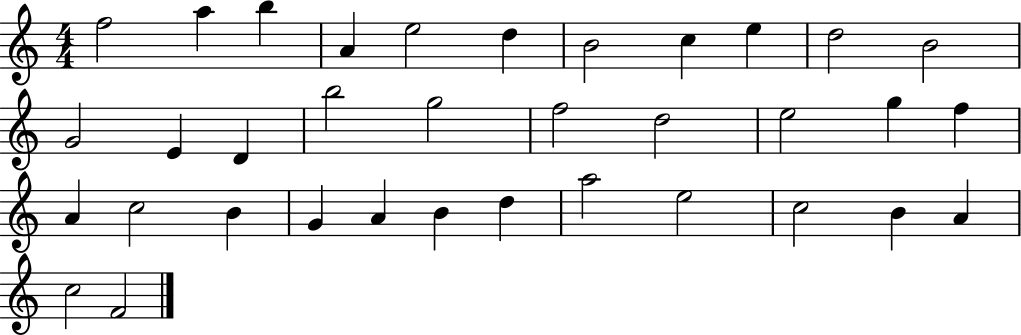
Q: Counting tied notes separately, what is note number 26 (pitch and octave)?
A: A4